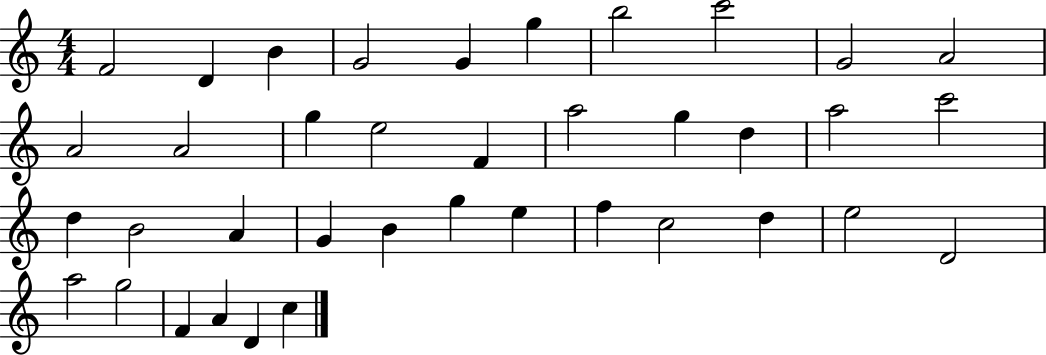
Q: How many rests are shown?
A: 0